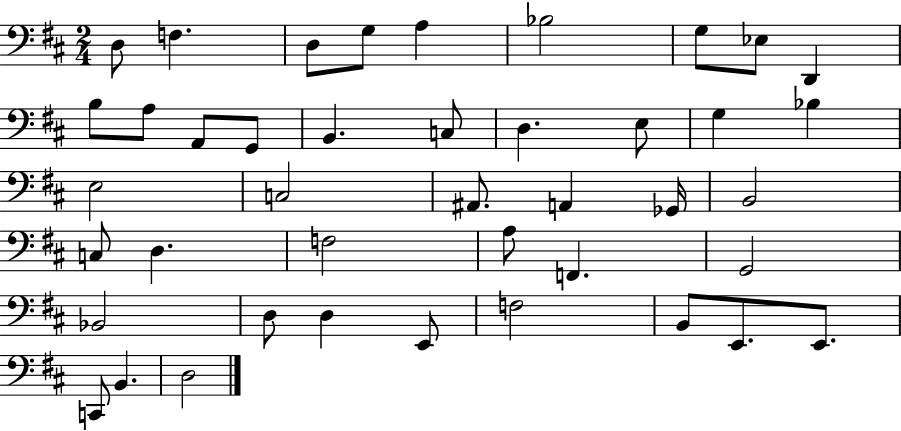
{
  \clef bass
  \numericTimeSignature
  \time 2/4
  \key d \major
  d8 f4. | d8 g8 a4 | bes2 | g8 ees8 d,4 | \break b8 a8 a,8 g,8 | b,4. c8 | d4. e8 | g4 bes4 | \break e2 | c2 | ais,8. a,4 ges,16 | b,2 | \break c8 d4. | f2 | a8 f,4. | g,2 | \break bes,2 | d8 d4 e,8 | f2 | b,8 e,8. e,8. | \break c,8 b,4. | d2 | \bar "|."
}